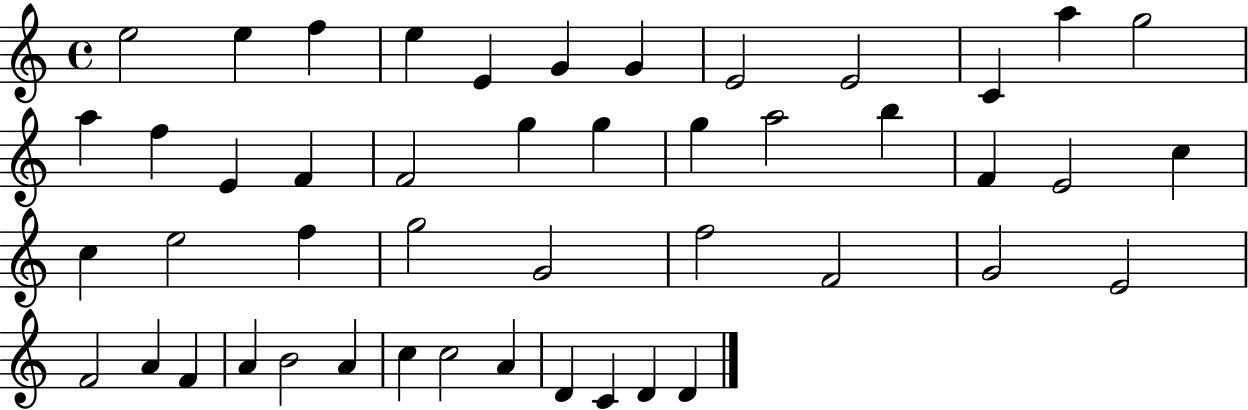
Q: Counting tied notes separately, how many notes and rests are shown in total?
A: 47